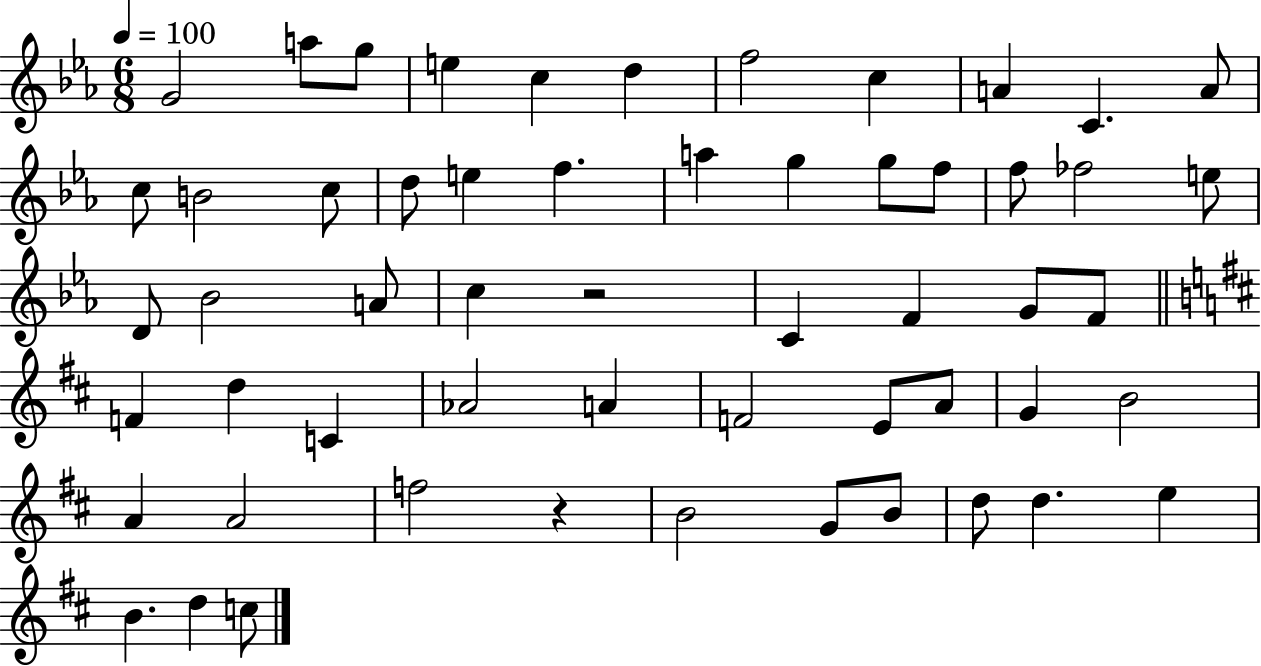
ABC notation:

X:1
T:
M:6/8
L:1/8
Q:1/4=100
K:Eb
G4 =a g | =e2 c2 d2 | f4 c2 | =A2 C3 =A |
c =B4 c | d =e2 f3 | =a2 g2 g f | f _f4 =e |
D B4 =A | c2 z4 | C2 F2 G F ||
K:D
=F2 d2 =C2 | _A4 =A2 | =F4 E A | G2 B4 |
A2 A4 | =f4 z2 | B4 G B | d d3 e2 |
B3 d2 =c |]